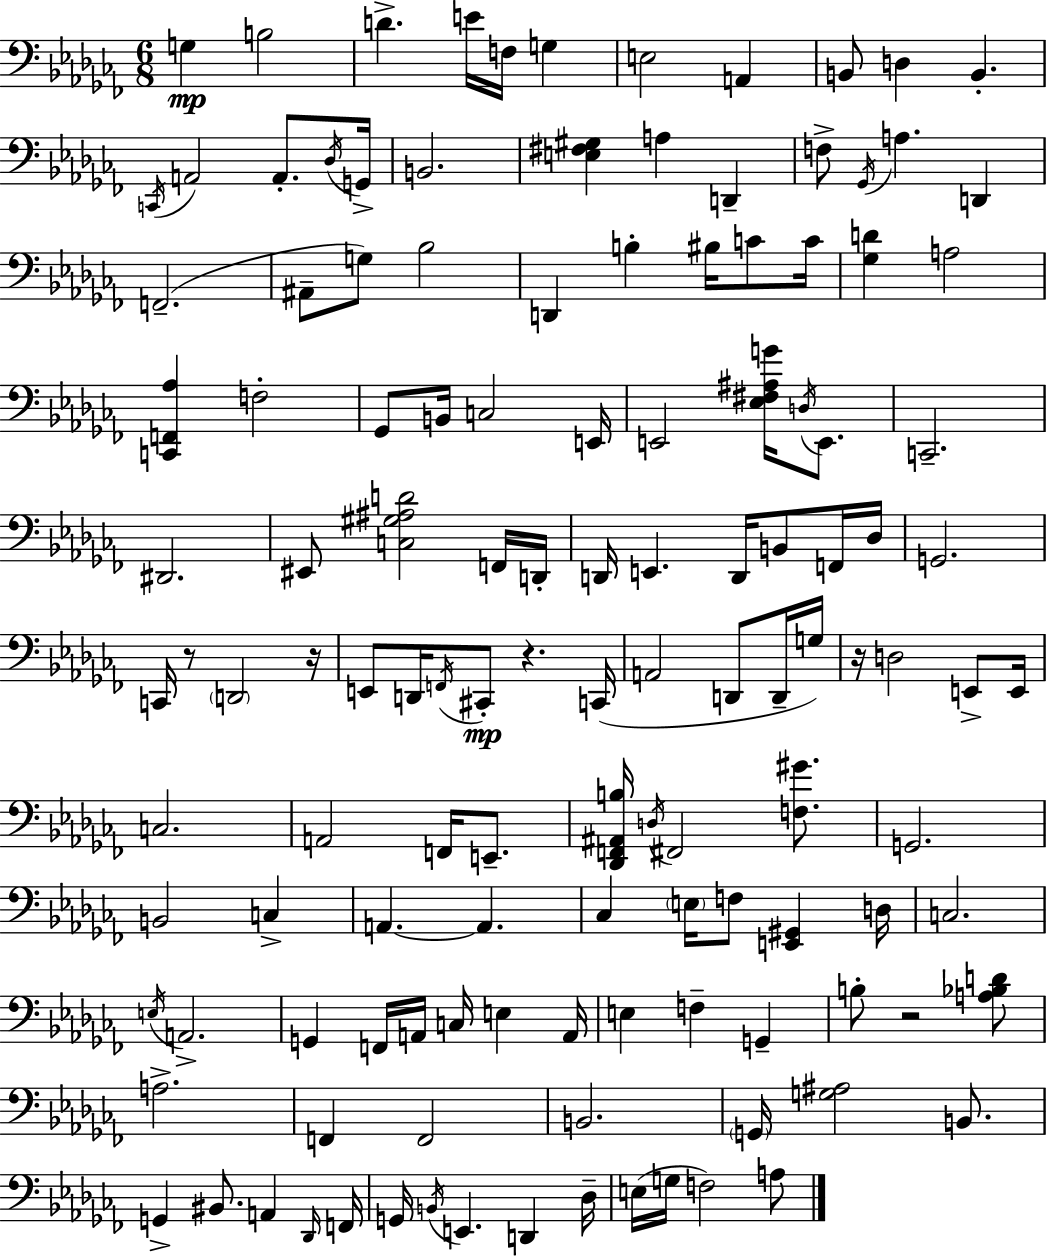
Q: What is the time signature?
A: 6/8